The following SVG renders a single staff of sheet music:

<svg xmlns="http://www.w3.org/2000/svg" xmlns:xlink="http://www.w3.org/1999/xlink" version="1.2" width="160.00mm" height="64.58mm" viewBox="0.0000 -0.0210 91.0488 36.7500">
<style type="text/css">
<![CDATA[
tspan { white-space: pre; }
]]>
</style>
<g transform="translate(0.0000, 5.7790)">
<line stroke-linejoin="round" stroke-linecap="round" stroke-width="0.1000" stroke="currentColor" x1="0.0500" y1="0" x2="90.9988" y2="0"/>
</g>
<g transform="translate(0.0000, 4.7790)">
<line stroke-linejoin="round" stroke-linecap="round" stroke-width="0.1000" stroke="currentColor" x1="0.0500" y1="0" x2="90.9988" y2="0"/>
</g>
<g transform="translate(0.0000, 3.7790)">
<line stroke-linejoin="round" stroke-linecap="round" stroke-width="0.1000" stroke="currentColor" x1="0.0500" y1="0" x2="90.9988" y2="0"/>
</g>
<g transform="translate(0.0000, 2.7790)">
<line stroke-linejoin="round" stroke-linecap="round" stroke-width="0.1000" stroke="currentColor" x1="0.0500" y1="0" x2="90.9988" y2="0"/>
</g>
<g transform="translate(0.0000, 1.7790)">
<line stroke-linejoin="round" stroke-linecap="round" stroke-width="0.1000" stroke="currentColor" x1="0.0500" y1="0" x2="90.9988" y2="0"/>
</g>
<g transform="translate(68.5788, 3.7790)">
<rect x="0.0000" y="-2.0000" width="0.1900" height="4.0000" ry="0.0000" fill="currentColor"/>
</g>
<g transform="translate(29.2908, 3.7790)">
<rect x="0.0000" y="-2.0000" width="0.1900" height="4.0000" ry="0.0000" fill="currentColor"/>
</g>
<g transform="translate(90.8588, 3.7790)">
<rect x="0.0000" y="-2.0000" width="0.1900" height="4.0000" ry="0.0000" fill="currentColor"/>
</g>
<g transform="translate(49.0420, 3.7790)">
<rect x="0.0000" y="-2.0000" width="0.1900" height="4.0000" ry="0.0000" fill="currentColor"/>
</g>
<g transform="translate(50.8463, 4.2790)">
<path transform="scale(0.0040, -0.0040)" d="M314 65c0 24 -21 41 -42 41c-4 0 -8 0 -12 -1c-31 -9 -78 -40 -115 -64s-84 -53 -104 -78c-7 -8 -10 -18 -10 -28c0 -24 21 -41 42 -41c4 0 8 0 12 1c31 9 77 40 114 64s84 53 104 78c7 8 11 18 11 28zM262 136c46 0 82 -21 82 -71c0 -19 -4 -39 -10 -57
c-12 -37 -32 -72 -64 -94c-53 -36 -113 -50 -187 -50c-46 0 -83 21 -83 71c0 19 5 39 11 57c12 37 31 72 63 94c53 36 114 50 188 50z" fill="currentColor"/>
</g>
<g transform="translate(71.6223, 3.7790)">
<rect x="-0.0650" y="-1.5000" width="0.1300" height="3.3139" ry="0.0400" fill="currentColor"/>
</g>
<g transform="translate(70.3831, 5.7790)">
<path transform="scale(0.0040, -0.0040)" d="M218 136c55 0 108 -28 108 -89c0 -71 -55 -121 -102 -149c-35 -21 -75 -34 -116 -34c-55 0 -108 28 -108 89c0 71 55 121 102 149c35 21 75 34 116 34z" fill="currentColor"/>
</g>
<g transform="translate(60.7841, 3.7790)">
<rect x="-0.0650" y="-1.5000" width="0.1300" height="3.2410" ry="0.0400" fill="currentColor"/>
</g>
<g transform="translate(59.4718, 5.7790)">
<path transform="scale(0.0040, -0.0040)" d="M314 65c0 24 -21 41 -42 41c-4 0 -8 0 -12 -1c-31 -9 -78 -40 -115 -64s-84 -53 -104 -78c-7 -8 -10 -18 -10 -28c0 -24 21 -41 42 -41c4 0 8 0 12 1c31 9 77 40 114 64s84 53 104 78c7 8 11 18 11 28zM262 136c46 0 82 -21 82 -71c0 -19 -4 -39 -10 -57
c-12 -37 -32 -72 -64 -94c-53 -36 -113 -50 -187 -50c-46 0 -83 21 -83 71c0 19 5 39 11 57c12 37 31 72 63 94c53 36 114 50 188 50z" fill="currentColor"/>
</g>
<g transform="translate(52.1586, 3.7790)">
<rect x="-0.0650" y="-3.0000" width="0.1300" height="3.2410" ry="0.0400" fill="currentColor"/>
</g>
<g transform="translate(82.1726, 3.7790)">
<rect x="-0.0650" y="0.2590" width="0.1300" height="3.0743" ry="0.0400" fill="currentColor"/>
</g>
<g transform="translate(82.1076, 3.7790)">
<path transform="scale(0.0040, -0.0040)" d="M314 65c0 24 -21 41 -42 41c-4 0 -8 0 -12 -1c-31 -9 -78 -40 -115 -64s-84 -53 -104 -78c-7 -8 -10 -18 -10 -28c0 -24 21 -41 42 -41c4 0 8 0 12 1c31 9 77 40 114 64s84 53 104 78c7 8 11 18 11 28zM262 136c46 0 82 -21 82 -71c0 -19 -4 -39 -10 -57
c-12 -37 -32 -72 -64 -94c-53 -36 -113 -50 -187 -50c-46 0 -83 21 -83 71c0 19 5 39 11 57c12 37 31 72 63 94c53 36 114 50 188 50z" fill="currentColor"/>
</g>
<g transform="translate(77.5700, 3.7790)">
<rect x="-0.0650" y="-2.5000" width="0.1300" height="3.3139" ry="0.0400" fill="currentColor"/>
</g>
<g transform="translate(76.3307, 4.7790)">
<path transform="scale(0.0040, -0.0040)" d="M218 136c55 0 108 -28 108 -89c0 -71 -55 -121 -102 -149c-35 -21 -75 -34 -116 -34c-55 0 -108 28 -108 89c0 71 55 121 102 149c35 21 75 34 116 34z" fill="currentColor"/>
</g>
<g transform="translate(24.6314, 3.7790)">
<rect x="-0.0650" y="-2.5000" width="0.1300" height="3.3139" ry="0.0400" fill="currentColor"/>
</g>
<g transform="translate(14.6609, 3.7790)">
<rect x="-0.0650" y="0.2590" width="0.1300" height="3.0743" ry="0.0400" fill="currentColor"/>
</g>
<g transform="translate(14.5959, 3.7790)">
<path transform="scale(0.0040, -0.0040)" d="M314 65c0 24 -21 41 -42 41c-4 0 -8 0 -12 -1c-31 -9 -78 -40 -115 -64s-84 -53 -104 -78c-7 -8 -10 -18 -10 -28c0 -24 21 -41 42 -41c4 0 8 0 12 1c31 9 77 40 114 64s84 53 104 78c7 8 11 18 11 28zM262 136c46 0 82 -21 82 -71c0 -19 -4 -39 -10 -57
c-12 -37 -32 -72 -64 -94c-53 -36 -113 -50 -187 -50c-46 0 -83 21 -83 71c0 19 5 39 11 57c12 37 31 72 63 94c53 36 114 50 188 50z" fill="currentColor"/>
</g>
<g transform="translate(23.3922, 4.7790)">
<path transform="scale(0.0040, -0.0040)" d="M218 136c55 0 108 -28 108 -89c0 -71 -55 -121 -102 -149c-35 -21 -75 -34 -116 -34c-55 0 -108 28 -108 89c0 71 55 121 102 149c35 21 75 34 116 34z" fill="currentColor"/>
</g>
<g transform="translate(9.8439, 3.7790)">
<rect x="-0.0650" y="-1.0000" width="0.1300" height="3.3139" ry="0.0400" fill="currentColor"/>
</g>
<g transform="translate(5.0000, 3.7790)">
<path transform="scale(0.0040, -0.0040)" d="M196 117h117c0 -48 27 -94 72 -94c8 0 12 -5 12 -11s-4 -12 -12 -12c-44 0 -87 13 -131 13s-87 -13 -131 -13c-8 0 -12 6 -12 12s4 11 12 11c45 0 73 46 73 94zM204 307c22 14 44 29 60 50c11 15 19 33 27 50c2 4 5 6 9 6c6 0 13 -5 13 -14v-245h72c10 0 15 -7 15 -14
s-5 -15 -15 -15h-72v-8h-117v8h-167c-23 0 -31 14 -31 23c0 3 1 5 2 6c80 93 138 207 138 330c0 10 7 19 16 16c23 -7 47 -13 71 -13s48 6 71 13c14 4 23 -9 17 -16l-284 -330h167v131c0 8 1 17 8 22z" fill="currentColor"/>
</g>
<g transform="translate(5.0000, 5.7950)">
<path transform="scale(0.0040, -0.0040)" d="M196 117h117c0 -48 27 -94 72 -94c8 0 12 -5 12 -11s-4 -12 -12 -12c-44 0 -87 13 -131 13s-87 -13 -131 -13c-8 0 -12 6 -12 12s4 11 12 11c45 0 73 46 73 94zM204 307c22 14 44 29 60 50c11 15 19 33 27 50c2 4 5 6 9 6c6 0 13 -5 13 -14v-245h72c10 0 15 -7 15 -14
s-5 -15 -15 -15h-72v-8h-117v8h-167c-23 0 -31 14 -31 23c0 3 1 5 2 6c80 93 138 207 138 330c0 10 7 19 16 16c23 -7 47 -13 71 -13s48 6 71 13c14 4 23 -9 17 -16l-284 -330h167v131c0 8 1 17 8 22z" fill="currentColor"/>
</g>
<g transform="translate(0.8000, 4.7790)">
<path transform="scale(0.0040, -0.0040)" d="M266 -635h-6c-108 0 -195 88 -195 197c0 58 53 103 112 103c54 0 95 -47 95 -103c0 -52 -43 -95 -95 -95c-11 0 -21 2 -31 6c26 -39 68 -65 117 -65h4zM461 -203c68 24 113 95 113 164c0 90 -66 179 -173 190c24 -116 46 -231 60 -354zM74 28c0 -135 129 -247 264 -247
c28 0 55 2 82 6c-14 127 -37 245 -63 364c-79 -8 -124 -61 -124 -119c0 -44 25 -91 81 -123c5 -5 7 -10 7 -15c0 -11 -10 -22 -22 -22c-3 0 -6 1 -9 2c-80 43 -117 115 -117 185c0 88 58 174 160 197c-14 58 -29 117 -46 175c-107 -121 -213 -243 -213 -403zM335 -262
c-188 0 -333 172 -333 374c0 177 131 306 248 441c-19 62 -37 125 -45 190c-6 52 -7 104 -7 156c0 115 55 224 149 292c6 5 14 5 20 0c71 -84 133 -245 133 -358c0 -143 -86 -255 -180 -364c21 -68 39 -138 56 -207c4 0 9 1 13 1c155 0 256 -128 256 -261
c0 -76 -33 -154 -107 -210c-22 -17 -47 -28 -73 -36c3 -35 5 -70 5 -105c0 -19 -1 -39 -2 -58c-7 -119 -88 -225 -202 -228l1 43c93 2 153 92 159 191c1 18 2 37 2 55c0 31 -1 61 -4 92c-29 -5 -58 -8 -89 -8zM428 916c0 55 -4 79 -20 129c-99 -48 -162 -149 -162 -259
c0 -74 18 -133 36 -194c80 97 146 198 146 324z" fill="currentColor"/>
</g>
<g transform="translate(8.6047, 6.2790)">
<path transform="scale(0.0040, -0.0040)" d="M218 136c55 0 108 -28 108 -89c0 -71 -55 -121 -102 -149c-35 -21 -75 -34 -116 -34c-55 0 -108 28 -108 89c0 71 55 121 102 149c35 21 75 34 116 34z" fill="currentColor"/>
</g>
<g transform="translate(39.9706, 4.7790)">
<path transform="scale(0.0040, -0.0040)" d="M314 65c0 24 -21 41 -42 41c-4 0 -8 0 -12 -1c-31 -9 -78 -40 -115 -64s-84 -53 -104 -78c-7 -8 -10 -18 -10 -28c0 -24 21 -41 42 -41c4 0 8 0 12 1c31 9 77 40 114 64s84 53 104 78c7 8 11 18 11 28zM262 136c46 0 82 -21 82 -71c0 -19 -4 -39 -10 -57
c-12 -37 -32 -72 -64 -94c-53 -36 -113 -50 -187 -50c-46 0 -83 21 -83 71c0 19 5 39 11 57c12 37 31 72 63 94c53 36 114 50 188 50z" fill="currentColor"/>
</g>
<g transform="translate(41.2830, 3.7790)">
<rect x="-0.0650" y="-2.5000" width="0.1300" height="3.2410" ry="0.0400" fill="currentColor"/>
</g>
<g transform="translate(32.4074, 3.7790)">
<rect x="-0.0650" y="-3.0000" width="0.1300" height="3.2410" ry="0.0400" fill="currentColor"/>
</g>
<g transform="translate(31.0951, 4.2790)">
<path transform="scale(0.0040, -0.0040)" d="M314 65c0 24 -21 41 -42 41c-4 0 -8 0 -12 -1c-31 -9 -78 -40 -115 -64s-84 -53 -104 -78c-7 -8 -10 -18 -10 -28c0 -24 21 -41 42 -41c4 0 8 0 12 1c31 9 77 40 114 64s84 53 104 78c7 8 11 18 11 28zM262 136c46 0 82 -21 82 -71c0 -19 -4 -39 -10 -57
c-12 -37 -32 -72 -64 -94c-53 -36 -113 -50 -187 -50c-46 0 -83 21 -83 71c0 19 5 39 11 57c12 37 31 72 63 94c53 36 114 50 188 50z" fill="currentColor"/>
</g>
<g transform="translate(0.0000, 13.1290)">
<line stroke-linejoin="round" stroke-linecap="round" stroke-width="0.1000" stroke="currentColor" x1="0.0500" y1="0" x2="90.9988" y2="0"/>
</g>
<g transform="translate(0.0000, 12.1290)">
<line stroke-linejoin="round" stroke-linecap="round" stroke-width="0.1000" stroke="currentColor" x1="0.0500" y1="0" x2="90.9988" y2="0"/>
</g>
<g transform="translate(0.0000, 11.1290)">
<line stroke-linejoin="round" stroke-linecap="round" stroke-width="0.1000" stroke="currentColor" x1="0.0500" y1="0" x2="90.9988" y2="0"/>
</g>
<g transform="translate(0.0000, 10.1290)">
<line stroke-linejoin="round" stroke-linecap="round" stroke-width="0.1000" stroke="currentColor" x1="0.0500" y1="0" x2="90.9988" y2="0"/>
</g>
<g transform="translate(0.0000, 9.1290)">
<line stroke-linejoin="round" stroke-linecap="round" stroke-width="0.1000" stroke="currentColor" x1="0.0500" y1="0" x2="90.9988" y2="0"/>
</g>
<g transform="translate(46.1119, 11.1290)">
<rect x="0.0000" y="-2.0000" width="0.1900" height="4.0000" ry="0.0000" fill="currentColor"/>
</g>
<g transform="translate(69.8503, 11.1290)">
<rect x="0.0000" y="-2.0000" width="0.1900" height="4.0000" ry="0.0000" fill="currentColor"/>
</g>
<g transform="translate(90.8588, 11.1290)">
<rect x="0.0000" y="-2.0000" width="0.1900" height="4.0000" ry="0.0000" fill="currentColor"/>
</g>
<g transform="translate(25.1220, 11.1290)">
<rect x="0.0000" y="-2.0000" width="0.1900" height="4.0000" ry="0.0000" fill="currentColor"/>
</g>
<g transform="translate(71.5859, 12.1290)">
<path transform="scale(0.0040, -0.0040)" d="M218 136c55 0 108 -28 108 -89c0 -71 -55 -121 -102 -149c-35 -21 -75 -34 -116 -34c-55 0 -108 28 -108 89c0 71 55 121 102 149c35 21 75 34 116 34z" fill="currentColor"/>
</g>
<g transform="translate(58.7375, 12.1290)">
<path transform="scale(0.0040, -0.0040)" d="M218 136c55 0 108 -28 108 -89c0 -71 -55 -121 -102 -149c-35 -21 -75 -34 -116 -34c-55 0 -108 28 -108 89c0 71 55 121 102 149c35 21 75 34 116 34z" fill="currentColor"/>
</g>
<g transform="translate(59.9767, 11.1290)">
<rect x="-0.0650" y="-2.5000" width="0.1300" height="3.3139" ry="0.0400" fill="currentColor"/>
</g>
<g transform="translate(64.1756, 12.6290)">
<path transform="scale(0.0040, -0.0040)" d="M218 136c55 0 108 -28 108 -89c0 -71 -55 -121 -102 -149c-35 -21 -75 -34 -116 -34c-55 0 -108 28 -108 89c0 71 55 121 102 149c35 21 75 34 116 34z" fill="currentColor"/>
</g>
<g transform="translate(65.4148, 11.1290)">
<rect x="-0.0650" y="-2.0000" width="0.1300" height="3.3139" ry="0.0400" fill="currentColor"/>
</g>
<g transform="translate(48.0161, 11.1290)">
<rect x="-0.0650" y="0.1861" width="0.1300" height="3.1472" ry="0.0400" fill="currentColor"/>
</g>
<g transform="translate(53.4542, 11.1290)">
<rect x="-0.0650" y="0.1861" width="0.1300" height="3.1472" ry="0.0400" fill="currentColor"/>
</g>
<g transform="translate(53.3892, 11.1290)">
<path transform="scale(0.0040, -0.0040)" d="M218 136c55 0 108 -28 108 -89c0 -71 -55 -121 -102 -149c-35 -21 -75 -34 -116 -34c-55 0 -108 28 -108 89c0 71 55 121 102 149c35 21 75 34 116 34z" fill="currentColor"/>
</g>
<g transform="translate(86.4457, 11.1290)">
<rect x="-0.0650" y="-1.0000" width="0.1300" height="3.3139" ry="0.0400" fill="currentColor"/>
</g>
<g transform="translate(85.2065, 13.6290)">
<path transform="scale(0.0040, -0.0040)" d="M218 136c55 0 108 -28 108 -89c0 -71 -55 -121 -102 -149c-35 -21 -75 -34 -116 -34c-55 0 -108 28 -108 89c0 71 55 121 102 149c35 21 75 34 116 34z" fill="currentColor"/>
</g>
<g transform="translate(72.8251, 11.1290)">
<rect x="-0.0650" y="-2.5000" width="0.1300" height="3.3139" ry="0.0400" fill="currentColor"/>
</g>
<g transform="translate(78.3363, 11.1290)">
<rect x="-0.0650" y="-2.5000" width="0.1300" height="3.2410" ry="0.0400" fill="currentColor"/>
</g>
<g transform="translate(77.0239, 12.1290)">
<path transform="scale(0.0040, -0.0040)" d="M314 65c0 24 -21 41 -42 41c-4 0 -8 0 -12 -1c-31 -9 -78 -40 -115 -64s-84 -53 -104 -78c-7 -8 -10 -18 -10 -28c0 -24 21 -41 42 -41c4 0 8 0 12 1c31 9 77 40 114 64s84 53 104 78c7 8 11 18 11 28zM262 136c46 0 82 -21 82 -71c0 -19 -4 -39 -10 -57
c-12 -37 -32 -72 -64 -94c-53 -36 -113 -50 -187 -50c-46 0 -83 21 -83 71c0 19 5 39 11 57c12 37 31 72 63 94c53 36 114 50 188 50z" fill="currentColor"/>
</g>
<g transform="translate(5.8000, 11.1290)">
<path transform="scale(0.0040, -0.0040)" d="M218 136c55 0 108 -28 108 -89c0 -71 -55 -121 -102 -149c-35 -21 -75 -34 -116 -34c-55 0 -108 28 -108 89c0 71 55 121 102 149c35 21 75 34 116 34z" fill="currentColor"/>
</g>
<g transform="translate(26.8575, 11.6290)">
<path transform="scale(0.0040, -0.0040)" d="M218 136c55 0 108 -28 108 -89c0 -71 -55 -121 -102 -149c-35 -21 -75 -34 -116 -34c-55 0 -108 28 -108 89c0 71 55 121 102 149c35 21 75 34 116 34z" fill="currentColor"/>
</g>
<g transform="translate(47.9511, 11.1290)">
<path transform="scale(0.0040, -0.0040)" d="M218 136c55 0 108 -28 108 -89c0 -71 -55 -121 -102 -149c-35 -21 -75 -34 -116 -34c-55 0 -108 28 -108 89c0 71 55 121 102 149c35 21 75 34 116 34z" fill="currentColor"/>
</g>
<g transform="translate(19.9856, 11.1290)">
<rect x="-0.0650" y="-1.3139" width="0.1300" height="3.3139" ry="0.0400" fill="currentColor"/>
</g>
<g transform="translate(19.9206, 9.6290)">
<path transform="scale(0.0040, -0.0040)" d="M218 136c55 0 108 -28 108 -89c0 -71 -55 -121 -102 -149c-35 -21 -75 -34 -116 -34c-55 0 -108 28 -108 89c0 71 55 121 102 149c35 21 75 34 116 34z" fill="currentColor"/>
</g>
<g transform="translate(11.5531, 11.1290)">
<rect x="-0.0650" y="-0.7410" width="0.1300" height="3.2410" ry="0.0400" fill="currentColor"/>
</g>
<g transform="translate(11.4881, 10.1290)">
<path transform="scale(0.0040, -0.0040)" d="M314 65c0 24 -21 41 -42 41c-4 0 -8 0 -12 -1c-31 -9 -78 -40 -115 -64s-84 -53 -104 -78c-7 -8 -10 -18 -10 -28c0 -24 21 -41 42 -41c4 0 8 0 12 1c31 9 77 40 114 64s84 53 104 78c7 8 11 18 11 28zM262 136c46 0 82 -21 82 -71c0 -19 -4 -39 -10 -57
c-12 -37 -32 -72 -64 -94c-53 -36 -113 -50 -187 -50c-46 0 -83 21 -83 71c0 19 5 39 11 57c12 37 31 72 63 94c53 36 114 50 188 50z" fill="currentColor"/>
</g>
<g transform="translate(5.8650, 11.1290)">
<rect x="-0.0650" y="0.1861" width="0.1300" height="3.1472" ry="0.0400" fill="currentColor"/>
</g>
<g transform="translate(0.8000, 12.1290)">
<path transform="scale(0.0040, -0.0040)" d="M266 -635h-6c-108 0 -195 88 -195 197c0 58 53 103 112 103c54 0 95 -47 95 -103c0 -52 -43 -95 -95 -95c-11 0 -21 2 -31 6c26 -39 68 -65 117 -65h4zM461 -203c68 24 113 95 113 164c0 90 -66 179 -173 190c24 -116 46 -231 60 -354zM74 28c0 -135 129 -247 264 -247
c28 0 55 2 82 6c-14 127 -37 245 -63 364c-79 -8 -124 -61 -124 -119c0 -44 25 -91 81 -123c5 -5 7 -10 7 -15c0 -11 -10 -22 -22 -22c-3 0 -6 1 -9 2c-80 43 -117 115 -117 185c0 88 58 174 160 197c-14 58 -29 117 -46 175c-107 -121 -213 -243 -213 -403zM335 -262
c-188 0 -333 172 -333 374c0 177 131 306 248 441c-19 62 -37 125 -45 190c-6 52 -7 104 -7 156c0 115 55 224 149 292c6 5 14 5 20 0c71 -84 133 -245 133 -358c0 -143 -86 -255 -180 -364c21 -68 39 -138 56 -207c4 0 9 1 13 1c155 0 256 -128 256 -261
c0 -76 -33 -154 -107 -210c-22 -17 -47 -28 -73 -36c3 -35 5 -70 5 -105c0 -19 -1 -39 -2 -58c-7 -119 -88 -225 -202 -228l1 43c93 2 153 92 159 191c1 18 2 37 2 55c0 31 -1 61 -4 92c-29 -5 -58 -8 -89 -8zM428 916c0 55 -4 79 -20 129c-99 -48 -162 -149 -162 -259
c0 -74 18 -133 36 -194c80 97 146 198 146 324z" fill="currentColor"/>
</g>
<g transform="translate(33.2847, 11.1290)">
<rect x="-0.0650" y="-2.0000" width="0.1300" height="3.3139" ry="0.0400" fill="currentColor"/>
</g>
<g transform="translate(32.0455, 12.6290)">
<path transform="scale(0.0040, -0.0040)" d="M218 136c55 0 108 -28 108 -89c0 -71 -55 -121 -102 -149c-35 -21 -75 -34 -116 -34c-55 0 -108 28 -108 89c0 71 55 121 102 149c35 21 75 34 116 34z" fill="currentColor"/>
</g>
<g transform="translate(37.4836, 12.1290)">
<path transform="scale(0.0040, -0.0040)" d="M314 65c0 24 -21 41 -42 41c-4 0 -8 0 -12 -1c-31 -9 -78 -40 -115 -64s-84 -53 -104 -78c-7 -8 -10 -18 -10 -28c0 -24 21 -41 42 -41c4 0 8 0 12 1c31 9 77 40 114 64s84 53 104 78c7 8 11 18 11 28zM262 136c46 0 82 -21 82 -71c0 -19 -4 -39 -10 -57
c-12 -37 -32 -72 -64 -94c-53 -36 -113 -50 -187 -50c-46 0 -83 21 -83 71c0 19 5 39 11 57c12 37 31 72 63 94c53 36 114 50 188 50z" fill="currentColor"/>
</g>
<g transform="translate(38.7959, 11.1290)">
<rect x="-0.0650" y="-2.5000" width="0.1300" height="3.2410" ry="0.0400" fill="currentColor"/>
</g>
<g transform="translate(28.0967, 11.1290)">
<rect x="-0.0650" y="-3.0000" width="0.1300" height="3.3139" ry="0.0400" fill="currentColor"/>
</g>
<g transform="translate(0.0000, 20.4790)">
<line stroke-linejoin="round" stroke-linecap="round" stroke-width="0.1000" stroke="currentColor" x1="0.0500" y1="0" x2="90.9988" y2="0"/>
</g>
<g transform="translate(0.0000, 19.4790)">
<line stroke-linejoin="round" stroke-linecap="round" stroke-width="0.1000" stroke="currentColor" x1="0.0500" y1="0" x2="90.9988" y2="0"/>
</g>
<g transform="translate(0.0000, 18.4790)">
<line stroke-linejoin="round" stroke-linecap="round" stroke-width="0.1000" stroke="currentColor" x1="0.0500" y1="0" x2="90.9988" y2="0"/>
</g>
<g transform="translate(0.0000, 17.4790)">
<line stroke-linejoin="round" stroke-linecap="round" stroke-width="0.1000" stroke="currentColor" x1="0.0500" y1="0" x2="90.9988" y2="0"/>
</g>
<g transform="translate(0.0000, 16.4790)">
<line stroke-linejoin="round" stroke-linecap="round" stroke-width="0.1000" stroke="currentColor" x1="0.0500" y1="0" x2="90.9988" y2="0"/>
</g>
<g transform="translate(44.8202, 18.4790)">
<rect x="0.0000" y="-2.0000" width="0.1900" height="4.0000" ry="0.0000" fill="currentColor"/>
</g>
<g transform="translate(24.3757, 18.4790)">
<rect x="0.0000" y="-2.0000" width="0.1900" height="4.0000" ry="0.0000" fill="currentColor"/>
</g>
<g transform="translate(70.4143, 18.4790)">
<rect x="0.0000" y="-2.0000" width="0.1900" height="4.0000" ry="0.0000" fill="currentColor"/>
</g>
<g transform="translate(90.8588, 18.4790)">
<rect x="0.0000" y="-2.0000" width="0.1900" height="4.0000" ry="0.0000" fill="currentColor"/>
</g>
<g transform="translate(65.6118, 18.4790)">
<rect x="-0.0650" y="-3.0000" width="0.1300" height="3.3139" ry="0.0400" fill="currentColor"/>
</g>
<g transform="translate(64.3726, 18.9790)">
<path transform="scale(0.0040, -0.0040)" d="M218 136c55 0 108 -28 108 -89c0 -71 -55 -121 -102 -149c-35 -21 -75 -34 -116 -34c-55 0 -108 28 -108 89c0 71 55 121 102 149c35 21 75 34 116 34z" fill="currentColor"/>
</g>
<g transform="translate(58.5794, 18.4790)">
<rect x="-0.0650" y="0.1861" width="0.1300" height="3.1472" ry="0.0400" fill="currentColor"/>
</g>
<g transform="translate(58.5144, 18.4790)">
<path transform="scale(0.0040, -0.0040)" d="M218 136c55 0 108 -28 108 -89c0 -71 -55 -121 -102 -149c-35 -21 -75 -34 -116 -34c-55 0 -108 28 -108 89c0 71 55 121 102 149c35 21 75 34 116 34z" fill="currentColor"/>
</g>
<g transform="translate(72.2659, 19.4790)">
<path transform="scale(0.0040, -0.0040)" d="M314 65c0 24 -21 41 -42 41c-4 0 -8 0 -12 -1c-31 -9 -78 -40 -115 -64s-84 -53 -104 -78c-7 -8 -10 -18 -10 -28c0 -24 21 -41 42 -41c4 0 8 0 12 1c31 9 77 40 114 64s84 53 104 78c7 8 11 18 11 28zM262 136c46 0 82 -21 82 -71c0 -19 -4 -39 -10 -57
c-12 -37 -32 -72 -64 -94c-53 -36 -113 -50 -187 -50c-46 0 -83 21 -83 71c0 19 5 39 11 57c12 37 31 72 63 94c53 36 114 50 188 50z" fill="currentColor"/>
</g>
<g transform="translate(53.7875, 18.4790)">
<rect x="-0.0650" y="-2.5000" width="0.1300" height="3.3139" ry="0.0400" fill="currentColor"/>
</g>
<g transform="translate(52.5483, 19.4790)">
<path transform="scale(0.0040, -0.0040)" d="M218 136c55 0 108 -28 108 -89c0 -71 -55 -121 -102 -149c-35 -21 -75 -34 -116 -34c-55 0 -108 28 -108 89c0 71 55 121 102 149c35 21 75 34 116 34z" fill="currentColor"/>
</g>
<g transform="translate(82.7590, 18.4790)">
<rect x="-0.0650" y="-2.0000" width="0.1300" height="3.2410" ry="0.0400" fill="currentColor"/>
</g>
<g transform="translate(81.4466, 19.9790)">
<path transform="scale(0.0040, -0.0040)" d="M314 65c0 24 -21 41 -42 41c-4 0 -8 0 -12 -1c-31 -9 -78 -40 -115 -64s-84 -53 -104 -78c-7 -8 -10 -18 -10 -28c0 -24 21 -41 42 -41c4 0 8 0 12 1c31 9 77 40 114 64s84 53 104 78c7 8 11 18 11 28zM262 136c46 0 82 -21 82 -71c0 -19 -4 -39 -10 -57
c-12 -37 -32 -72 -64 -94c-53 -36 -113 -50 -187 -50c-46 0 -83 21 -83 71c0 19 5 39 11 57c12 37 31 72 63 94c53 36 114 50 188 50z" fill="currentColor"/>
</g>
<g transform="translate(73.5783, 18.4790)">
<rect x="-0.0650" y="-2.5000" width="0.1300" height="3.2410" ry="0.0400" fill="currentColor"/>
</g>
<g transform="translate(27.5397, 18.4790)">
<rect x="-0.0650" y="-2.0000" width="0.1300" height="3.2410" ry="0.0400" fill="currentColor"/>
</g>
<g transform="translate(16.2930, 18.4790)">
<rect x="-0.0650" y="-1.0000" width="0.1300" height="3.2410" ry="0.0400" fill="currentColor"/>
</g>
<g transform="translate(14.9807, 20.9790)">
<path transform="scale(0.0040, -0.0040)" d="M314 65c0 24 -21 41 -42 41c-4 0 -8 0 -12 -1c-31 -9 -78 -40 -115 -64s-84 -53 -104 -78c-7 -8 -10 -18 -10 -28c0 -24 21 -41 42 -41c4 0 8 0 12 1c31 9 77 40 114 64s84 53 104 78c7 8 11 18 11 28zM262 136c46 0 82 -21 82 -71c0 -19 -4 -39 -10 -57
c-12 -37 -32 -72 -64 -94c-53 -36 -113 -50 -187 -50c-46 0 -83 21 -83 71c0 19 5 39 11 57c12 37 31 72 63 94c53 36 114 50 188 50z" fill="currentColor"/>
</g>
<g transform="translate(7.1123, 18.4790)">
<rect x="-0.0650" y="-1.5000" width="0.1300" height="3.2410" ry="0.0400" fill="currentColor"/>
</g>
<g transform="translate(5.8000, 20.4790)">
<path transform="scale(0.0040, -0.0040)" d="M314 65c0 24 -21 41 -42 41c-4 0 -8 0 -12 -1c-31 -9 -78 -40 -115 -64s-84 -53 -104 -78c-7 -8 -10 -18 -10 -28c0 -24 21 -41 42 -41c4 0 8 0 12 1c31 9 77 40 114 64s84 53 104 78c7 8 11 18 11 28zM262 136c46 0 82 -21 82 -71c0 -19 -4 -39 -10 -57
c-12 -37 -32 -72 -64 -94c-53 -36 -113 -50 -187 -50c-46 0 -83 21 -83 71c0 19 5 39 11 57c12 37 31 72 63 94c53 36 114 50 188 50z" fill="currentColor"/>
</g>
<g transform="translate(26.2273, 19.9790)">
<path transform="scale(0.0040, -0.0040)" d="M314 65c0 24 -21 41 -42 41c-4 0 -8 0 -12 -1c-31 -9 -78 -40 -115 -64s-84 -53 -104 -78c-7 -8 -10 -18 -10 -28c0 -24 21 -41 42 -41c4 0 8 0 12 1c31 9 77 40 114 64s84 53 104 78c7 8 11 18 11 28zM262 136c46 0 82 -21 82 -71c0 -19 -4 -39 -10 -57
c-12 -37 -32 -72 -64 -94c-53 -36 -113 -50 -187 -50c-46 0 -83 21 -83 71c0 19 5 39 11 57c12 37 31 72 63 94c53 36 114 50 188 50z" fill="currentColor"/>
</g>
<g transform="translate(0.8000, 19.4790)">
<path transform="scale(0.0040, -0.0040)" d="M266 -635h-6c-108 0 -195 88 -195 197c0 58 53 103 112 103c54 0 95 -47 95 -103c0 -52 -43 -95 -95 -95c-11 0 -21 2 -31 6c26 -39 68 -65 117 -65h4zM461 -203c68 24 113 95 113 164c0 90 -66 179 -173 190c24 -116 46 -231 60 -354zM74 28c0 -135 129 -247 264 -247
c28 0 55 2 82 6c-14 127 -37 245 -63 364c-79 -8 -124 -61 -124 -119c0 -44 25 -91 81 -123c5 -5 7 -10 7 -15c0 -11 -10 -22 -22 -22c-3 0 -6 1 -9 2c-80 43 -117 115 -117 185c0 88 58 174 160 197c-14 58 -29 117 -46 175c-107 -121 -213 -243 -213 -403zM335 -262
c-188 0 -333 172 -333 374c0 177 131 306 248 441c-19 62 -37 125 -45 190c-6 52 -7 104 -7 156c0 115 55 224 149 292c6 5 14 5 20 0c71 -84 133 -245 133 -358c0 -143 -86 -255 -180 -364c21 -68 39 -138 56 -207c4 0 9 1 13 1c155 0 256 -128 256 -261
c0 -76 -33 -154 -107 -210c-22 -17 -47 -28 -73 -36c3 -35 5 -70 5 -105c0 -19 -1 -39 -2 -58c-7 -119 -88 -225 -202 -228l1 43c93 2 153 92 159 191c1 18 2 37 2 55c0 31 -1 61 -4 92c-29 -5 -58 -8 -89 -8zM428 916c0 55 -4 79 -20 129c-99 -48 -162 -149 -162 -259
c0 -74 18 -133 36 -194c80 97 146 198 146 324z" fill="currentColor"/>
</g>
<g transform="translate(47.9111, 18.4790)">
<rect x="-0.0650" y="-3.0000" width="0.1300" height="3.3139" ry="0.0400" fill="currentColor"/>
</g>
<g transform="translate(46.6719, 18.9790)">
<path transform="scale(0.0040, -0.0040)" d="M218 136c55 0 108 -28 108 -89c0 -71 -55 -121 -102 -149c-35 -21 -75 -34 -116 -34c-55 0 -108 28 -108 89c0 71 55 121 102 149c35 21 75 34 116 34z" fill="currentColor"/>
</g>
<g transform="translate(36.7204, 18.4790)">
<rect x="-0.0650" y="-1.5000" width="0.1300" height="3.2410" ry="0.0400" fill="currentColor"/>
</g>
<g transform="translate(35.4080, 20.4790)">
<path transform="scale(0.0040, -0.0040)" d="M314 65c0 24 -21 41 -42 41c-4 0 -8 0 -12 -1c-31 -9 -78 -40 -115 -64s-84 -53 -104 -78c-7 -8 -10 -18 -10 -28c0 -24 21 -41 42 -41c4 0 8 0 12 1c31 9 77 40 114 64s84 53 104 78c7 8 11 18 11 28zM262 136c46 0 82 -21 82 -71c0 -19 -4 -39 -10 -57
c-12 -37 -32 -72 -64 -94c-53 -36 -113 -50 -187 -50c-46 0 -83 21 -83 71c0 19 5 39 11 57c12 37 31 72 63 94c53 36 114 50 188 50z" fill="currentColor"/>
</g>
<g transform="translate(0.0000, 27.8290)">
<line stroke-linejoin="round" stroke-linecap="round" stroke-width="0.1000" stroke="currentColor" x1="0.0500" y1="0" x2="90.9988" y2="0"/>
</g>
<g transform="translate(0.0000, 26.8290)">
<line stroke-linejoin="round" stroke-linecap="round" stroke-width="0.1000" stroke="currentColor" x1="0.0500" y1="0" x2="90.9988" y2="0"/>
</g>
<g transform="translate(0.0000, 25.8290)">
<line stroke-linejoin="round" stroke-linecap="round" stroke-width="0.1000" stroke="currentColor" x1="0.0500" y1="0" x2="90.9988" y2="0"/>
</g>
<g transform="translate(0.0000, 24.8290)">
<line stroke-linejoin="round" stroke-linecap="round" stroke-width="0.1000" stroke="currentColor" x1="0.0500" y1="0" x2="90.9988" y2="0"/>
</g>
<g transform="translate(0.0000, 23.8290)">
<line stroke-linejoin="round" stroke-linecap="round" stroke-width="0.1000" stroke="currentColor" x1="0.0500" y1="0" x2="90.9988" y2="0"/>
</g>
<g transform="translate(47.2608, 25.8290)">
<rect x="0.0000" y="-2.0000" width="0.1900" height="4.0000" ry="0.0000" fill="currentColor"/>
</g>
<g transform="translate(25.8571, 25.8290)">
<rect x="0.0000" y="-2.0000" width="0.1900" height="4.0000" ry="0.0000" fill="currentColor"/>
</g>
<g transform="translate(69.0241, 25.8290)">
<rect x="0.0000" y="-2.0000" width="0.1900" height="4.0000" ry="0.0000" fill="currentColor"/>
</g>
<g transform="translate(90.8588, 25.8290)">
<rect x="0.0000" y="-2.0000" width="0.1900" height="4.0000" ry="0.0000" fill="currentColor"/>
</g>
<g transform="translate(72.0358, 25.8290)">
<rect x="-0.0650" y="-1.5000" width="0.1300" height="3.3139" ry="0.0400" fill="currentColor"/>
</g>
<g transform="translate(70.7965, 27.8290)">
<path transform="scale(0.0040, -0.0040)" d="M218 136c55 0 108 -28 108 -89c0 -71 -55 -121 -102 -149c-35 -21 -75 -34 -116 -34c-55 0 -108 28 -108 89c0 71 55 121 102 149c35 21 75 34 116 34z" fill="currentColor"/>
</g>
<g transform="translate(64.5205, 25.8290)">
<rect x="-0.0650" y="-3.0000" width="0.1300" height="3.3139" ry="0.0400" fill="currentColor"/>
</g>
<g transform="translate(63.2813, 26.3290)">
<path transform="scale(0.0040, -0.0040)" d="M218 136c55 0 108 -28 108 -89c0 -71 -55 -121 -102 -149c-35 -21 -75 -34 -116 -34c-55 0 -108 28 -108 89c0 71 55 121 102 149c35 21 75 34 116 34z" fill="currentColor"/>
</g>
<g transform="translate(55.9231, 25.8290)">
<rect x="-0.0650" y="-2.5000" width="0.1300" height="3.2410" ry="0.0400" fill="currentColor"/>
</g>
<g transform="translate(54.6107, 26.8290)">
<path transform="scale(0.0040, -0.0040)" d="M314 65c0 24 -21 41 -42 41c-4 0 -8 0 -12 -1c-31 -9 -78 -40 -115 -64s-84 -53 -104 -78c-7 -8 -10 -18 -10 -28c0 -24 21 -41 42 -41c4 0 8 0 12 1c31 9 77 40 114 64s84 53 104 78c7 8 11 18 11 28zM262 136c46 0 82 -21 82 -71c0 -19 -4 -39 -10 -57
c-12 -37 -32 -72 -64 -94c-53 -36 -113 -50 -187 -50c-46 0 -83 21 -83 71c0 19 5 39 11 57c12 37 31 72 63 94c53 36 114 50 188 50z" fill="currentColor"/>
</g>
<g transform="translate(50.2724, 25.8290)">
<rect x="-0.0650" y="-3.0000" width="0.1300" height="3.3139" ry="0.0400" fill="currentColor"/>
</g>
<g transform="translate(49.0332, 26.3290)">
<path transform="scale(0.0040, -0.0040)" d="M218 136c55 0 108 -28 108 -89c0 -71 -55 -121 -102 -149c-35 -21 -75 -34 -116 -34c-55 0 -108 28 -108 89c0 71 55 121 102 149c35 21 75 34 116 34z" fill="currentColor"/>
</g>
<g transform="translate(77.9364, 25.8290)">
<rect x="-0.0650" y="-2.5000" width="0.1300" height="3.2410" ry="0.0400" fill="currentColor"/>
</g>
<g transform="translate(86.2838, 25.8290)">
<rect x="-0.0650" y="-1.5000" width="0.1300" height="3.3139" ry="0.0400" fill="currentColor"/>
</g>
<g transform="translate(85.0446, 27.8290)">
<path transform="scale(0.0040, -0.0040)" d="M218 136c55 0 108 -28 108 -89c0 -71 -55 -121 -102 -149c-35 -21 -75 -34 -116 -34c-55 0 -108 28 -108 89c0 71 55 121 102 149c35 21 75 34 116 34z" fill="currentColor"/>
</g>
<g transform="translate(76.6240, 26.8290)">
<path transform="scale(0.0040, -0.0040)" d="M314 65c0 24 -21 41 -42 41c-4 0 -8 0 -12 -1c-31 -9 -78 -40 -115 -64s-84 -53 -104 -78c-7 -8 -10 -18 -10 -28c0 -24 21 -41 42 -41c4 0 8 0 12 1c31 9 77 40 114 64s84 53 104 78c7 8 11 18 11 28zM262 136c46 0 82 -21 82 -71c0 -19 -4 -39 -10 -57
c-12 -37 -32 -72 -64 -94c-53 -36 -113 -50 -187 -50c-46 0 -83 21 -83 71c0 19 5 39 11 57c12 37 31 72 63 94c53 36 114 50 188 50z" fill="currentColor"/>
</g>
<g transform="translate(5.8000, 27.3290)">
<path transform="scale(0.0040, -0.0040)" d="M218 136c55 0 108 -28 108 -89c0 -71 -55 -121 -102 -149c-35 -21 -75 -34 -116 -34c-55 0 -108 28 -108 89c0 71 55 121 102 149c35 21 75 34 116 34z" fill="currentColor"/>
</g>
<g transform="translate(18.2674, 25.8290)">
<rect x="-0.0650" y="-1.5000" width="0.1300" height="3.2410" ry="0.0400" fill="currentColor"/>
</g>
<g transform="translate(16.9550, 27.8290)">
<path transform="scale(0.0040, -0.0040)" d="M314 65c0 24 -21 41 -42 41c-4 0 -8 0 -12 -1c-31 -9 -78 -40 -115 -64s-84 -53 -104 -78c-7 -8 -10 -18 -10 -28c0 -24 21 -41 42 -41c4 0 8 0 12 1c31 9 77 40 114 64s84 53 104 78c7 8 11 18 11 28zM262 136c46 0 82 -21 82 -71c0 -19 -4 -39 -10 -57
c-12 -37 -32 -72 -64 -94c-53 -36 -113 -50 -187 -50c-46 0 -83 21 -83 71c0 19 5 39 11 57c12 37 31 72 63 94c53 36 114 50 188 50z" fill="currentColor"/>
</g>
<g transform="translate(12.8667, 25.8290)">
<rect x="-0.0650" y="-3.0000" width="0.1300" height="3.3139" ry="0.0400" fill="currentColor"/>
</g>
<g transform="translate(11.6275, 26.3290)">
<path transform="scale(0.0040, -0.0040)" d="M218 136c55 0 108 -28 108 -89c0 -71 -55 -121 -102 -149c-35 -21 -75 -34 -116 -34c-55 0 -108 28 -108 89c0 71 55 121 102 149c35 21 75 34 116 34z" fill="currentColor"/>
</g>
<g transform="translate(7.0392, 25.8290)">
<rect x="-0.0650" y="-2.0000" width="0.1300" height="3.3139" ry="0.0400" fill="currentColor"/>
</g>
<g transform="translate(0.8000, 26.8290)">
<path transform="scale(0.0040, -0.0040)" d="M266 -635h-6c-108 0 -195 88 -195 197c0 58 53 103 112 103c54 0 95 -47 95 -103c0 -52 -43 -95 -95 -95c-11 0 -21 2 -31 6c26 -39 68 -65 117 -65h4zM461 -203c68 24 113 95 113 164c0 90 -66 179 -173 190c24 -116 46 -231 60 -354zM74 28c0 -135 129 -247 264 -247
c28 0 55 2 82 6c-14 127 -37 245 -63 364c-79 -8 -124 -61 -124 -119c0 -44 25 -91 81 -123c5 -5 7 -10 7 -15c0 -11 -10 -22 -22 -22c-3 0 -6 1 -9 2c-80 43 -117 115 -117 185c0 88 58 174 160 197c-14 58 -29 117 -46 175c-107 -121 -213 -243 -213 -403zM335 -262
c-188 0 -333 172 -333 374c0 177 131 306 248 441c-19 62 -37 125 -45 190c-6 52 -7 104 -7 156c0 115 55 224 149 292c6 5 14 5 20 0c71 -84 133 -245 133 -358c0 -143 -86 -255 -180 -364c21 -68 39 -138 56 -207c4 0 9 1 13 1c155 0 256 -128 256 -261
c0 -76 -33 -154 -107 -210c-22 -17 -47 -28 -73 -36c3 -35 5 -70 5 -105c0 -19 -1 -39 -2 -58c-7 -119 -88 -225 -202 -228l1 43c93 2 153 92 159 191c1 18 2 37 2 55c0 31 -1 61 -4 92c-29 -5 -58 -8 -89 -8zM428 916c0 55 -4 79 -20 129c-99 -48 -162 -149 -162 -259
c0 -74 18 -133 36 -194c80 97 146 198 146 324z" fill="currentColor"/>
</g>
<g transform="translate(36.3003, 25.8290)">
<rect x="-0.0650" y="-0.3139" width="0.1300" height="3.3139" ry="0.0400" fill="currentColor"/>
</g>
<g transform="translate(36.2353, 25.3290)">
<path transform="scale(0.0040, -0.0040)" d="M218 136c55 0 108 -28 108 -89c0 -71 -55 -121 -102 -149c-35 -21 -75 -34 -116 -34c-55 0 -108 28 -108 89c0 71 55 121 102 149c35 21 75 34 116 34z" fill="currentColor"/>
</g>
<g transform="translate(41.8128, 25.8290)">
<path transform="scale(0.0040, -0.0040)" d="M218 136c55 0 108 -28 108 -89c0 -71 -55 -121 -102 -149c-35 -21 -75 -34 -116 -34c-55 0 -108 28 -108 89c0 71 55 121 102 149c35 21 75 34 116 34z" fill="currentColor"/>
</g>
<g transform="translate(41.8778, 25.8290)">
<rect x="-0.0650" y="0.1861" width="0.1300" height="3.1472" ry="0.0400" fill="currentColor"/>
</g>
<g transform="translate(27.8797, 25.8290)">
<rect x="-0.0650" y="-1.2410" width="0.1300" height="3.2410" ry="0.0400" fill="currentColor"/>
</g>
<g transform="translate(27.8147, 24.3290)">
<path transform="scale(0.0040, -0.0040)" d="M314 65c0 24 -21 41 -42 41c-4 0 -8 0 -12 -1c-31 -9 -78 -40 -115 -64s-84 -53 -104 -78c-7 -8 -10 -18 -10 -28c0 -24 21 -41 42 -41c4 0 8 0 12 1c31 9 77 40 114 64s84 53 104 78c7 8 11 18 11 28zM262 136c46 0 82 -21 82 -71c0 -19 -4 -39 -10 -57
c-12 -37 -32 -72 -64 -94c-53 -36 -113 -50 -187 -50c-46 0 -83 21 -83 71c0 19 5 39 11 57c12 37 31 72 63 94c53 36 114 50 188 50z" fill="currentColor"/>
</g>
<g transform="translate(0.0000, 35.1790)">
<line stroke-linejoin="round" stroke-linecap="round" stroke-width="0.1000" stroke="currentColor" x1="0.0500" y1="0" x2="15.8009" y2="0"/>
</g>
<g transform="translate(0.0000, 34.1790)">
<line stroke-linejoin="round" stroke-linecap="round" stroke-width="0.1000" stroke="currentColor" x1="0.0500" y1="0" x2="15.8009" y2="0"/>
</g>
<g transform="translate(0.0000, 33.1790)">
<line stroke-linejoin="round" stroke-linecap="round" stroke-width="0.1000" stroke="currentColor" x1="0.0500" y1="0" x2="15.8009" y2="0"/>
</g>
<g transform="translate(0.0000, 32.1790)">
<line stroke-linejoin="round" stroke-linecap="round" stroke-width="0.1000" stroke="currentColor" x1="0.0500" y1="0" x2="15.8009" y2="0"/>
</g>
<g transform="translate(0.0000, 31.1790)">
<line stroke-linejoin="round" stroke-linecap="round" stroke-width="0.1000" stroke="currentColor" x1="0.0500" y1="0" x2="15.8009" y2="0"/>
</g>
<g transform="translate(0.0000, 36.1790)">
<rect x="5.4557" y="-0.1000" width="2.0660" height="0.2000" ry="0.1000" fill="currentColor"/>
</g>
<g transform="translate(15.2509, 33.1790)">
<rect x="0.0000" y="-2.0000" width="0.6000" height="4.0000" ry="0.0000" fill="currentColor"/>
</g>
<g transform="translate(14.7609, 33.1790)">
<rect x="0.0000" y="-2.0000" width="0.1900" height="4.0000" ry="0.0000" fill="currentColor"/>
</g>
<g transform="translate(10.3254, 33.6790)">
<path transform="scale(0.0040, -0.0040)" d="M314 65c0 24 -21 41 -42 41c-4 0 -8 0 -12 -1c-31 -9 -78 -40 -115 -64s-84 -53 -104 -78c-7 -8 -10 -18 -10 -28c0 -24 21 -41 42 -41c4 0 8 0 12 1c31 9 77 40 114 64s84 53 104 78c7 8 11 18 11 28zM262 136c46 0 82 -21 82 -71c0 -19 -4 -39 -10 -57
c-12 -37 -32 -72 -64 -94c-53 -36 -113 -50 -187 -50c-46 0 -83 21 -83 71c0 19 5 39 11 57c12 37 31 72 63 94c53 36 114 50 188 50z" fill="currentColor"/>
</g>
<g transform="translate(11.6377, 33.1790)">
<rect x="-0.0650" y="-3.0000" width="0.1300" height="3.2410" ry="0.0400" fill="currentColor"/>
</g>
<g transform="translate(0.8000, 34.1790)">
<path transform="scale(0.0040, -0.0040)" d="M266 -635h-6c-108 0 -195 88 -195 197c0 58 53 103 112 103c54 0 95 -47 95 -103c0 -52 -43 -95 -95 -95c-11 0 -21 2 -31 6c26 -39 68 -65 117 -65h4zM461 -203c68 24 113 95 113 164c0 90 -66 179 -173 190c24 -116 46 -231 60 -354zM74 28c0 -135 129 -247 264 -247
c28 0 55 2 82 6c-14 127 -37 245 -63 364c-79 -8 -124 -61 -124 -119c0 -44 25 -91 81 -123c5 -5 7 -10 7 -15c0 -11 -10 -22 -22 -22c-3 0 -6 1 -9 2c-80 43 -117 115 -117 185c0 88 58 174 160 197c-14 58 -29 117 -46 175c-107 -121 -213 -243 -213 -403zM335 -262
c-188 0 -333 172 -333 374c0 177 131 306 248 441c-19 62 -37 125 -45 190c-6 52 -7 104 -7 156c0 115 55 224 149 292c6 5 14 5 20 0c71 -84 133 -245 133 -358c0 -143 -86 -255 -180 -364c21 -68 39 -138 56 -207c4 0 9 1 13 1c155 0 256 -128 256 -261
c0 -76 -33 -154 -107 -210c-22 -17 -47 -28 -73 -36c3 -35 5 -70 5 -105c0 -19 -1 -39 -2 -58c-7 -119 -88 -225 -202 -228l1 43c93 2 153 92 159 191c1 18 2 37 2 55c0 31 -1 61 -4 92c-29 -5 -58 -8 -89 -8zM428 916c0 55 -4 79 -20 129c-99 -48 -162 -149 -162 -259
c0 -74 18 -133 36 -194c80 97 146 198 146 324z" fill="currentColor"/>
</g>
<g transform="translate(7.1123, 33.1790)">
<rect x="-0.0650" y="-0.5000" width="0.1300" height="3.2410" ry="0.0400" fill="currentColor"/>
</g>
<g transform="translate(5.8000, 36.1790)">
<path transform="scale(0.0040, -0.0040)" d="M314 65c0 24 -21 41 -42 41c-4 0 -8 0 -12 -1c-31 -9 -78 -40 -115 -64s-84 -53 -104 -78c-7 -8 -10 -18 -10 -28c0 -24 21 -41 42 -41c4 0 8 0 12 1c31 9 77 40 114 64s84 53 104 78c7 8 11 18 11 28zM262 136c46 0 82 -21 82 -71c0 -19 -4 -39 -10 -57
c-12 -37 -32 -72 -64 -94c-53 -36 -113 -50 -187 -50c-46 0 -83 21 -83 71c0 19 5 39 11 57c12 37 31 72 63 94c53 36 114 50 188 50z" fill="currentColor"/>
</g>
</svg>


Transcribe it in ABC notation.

X:1
T:
M:4/4
L:1/8
K:C
D2 B4 G2 | A4 G4 | A4 E4 | E2 G2 B4 |
B2 d4 e2 | A2 F2 G4 | B2 B2 G2 F2 | G2 G4 D2 |
E4 D4 | F4 E4 | A2 G2 B2 A2 | G4 F4 |
F2 A2 E4 | e4 c2 B2 | A2 G4 A2 | E2 G4 E2 |
C4 A4 |]